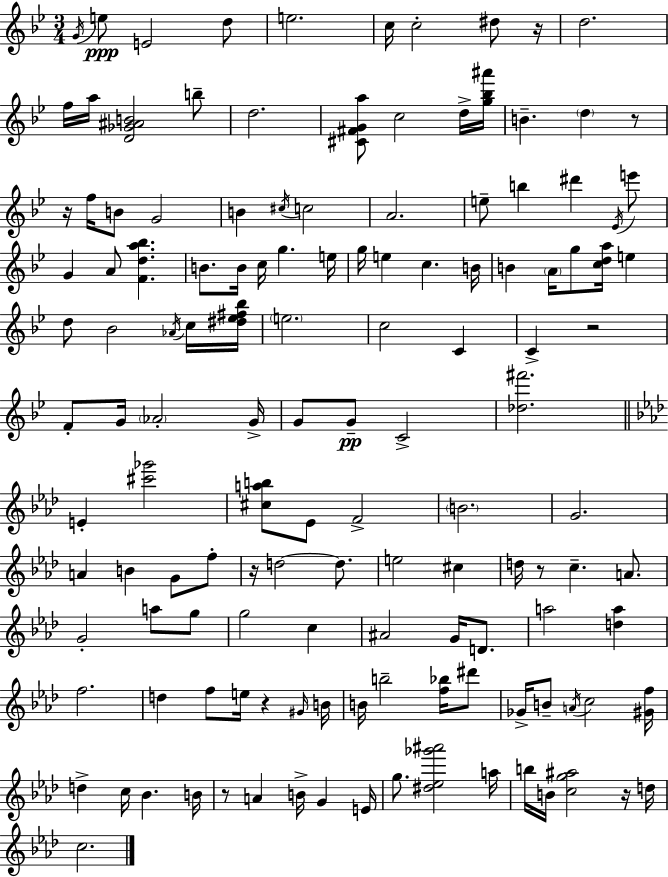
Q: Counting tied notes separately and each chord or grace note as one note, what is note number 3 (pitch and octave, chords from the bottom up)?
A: E4